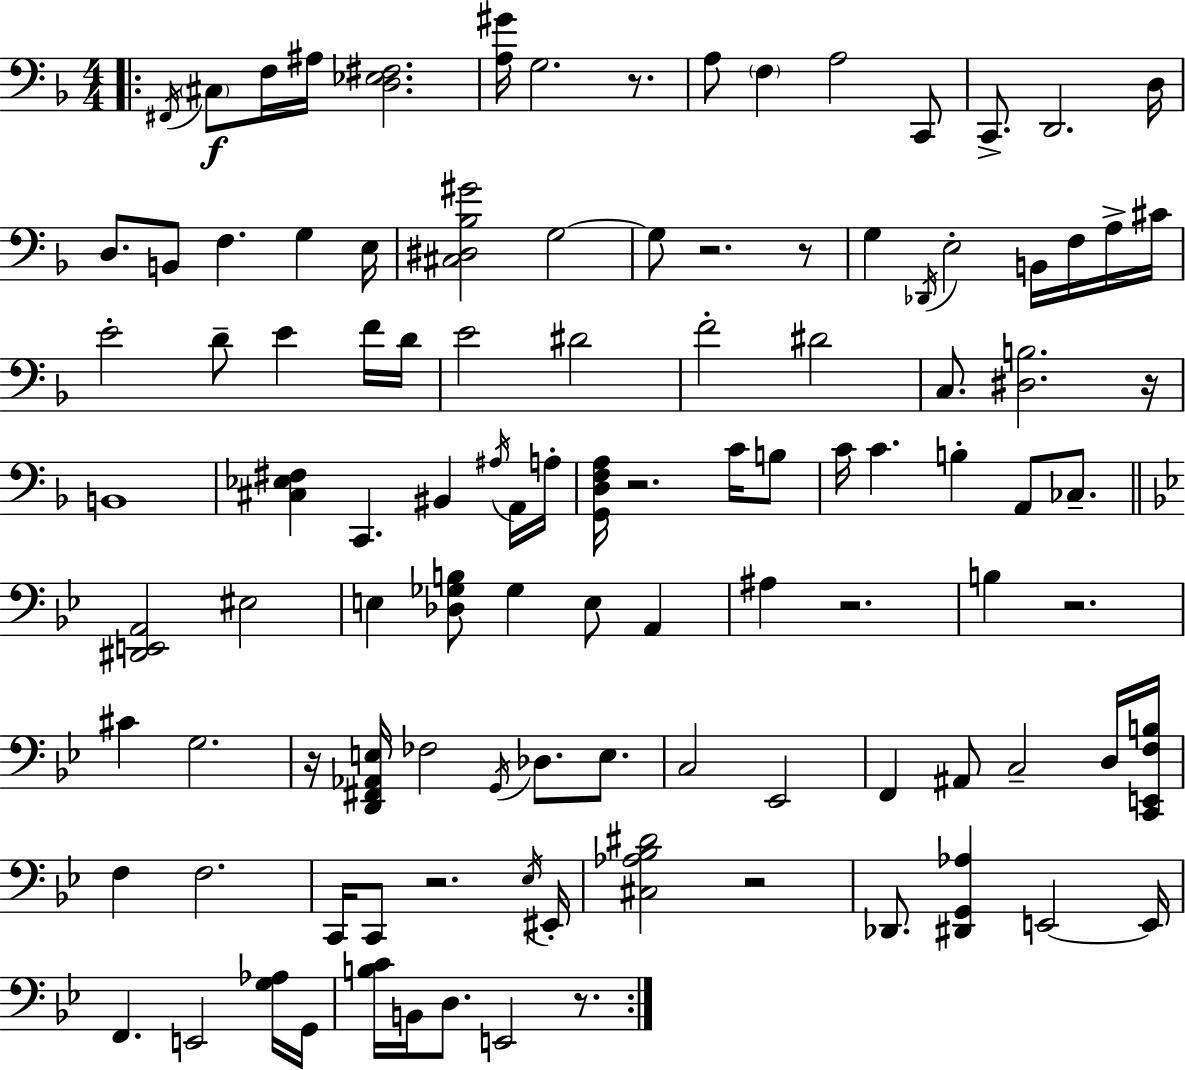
{F#2/s} C#3/e F3/s A#3/s [D3,Eb3,F#3]/h. [A3,G#4]/s G3/h. R/e. A3/e F3/q A3/h C2/e C2/e. D2/h. D3/s D3/e. B2/e F3/q. G3/q E3/s [C#3,D#3,Bb3,G#4]/h G3/h G3/e R/h. R/e G3/q {Db2/s} E3/h B2/s F3/s A3/s C#4/s E4/h D4/e E4/q F4/s D4/s E4/h D#4/h F4/h D#4/h C3/e. [D#3,B3]/h. R/s B2/w [C#3,Eb3,F#3]/q C2/q. B#2/q {A#3/s} A2/s A3/s [G2,D3,F3,A3]/s R/h. C4/s B3/e C4/s C4/q. B3/q A2/e Cb3/e. [D#2,E2,A2]/h E#3/h E3/q [Db3,Gb3,B3]/e Gb3/q E3/e A2/q A#3/q R/h. B3/q R/h. C#4/q G3/h. R/s [D2,F#2,Ab2,E3]/s Fb3/h {G2/s} Db3/e. E3/e. C3/h Eb2/h F2/q A#2/e C3/h D3/s [C2,E2,F3,B3]/s F3/q F3/h. C2/s C2/e R/h. {Eb3/s} E#2/s [C#3,Ab3,Bb3,D#4]/h R/h Db2/e. [D#2,G2,Ab3]/q E2/h E2/s F2/q. E2/h [G3,Ab3]/s G2/s [B3,C4]/s B2/s D3/e. E2/h R/e.